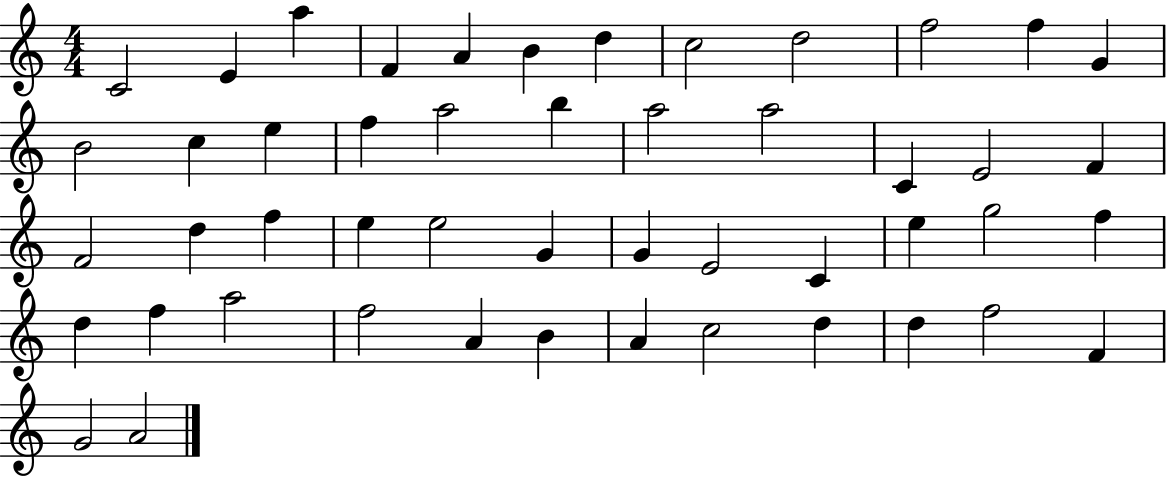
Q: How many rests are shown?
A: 0